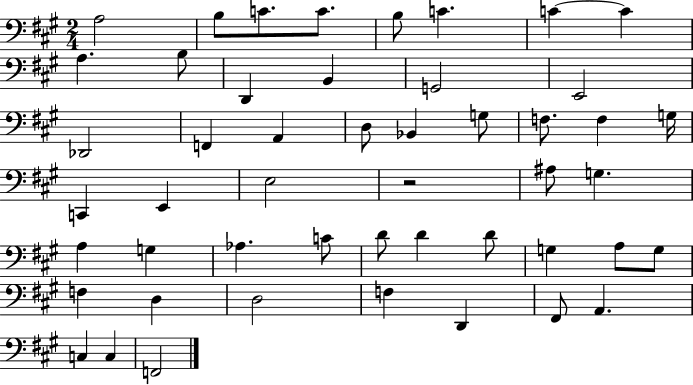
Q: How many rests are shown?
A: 1